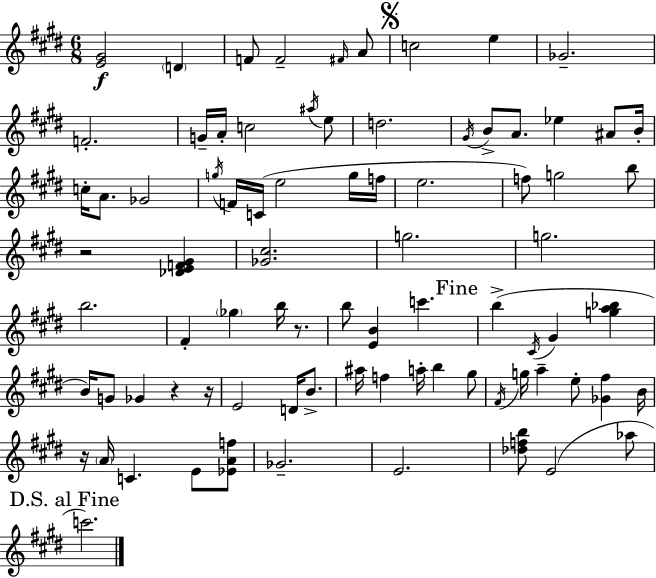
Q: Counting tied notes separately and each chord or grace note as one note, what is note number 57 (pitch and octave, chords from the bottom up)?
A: A#5